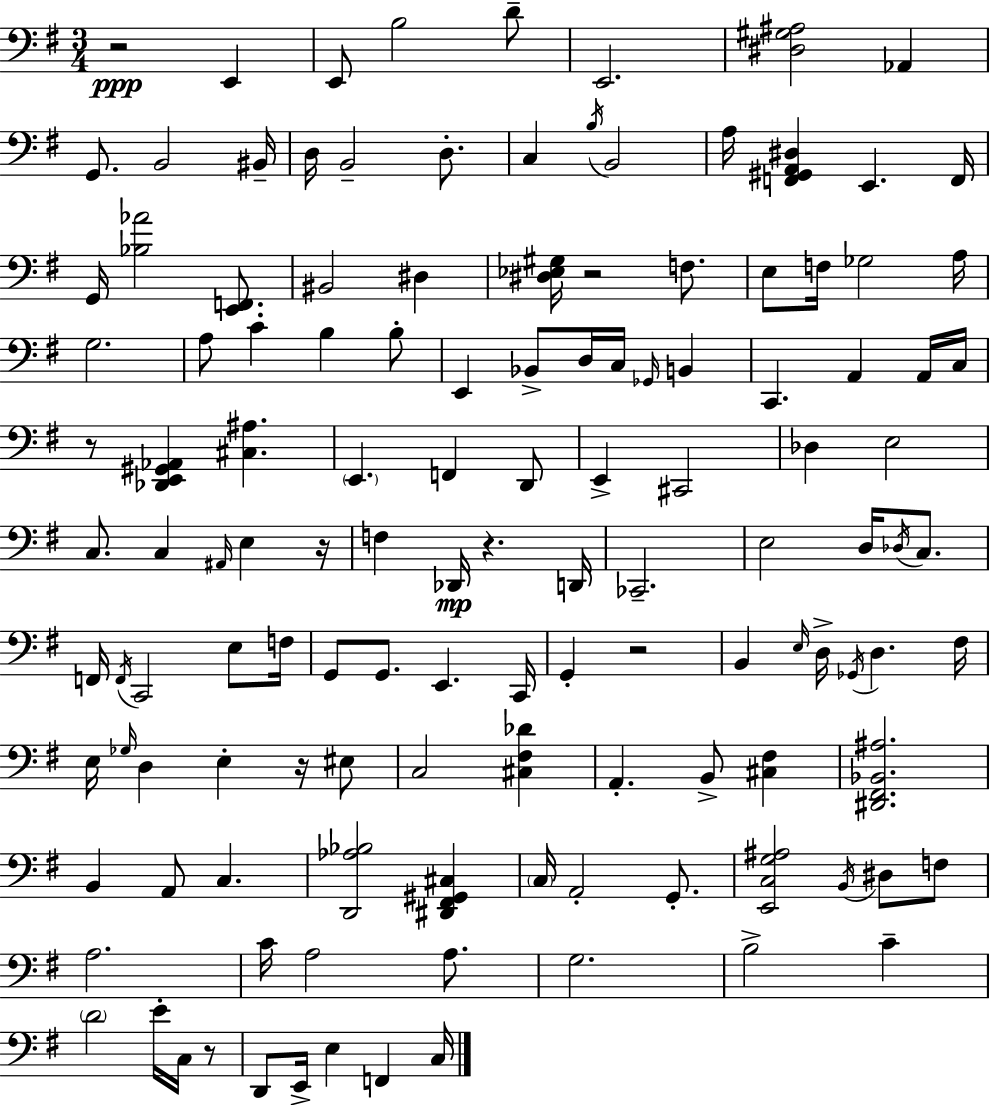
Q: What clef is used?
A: bass